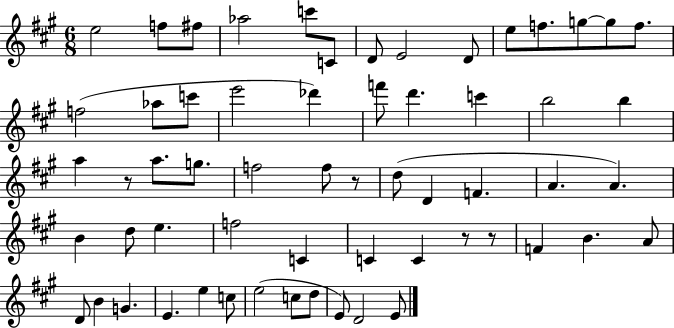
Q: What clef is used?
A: treble